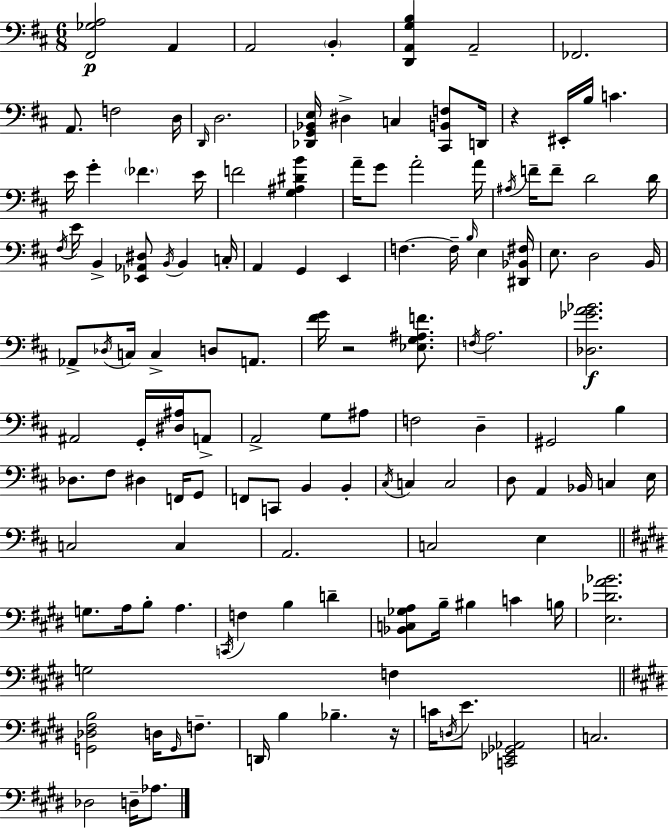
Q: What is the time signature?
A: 6/8